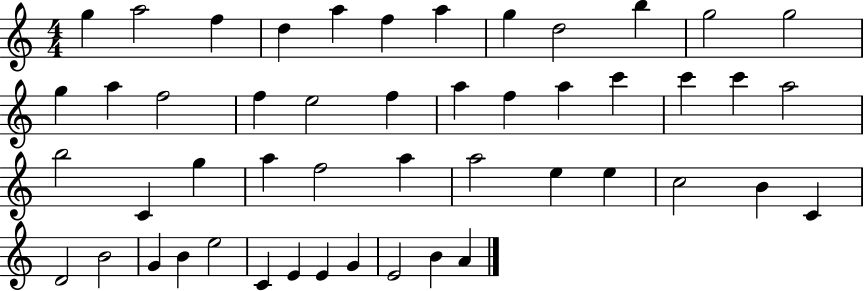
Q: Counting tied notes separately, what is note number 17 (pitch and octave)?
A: E5